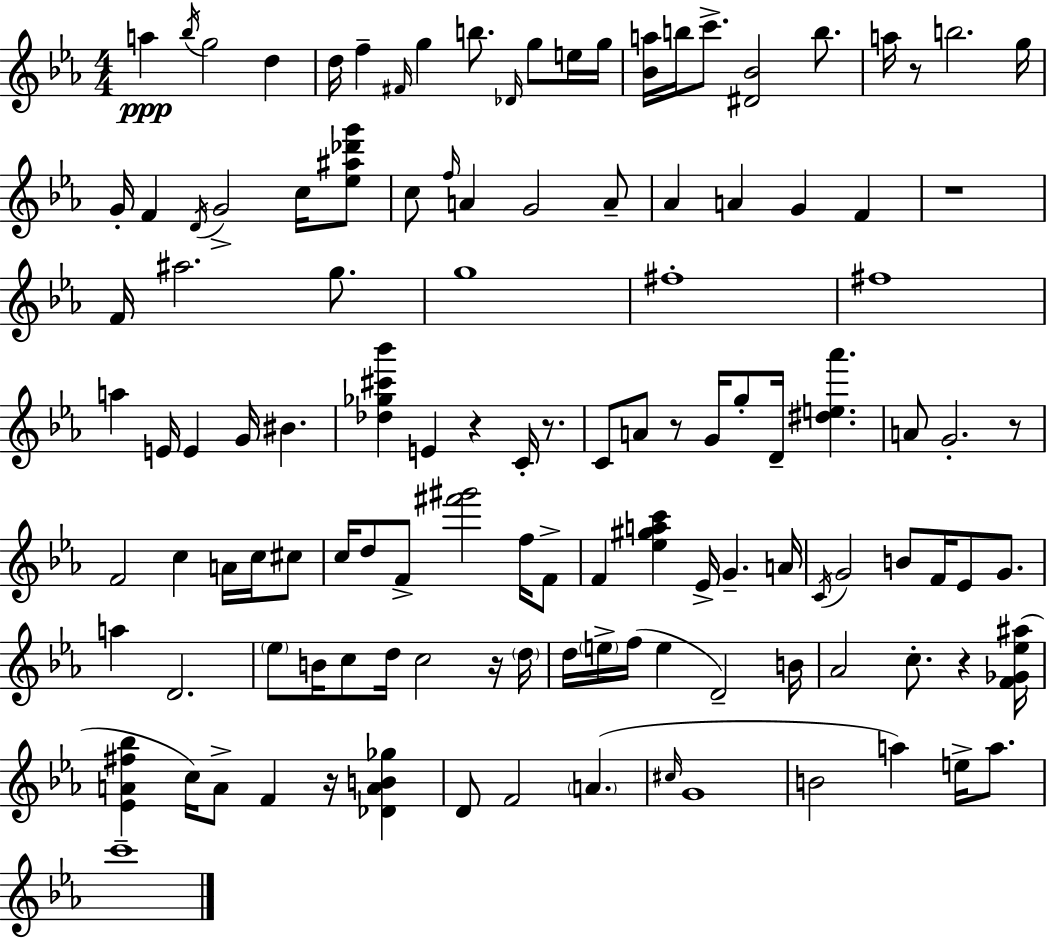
X:1
T:
M:4/4
L:1/8
K:Cm
!ppp!=a2 {/b/2} g4 d2 | d/2 !tenuto!f2 {^F/2} g2 =b3/2 {_D/2} g =e/2 g/2 | [B=a]/2 =b/2 !accent!c'3/2 [^D_B]4 =b3/2 | =a/2 z =b6 g/2 |
.G/2 F2 {/D/2} !accent!G4 c/2 [e^a_d'g'] | c {f/2} =A2 G4 !tenuto!=A | A2 =A2 G2 F2 | z8 |
F/2 ^a6 g3/2 | g8 | .^f8 | ^f8 |
=a2 =E/2 =E2 G/2 ^B3 | [_d_g^c'b']2 =E2 z2 .=C/2 z3/2 | C =A z G/2 .g !tenuto!D/2 [^d=e_a']3 | =A .G6 z |
F4 c2 =A/2 c/2 ^c | c/2 d !accent!F [^f'^g']4 =f/2 !accent!=F | F2 [e^g=ac']2 !accent!E/2 !tenuto!=G3 =A/2 | {/C/2} G4 =B F/2 E G3/2 |
=a2 D6 | e =B/2 c d/2 c4 z/2 d/2 | d/2 !accent!=e/2 (f/2 =e2 !tenuto!D4) =B/2 | A4 .c3/2 z2 ([F_Ge^a]/2 |
[E=A^fb]2 c/2) !accent!=A =F2 z/2 [_D=A=B_g]2 | D F4 (=A3 | {^c/2} G8 | =B4 =a2) !accent!=e/2 =a3/2 |
!tenuto!c'8 |]